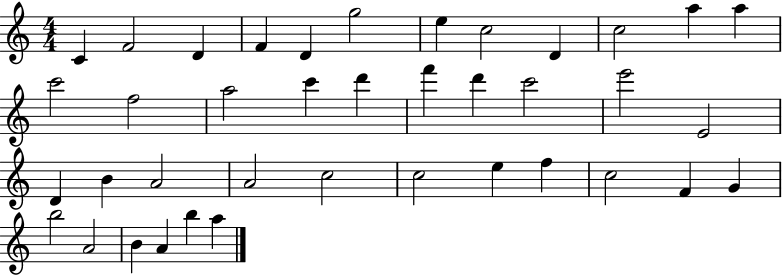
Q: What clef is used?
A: treble